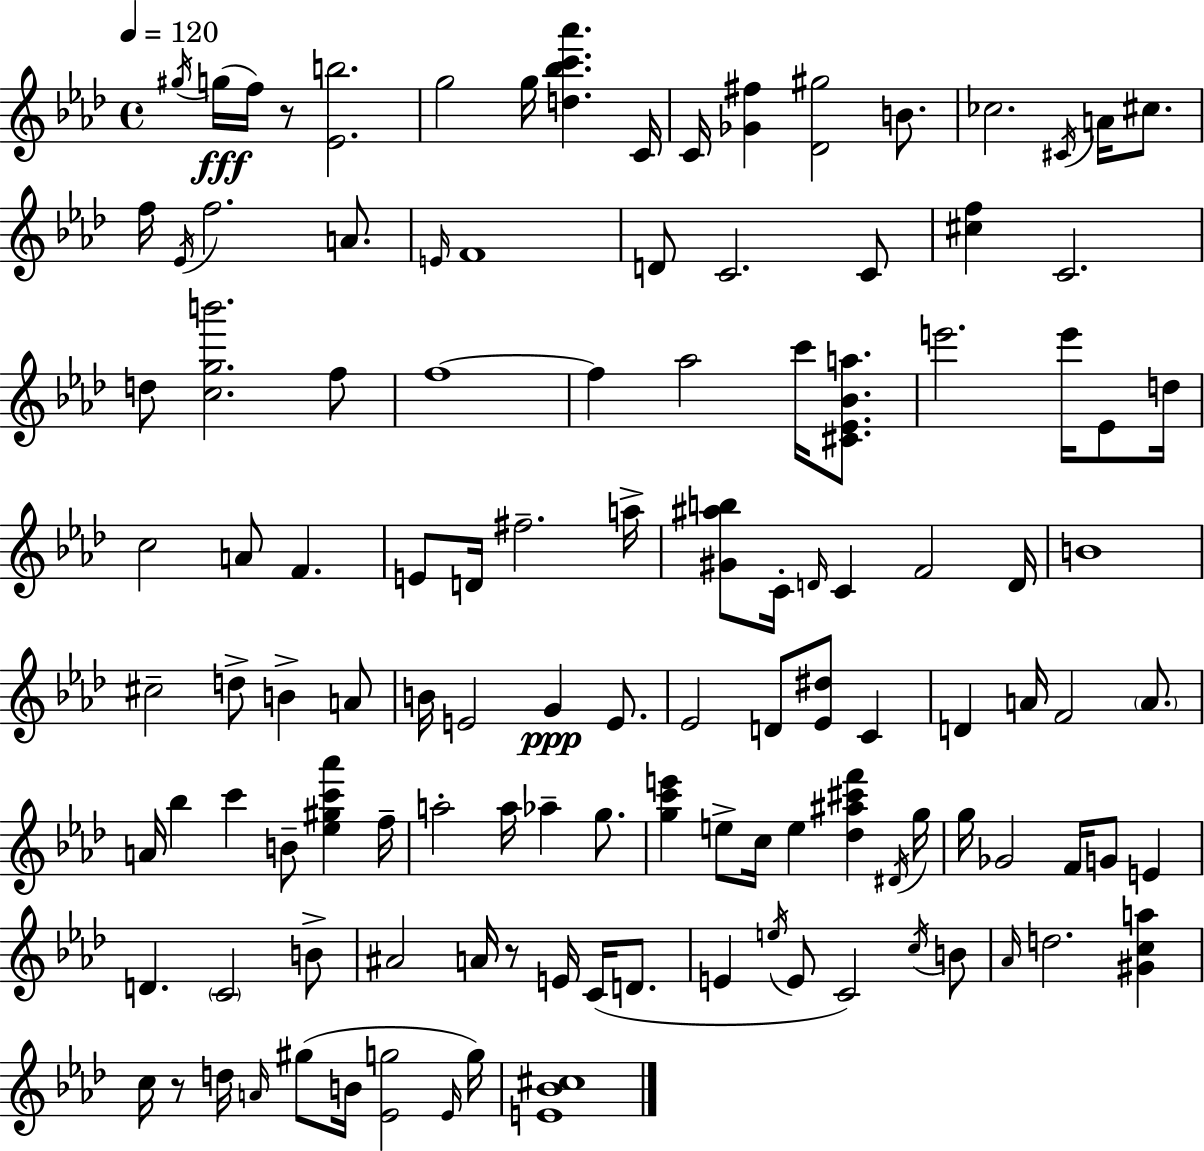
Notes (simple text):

{G#5/s} G5/s F5/s R/e [Eb4,B5]/h. G5/h G5/s [D5,Bb5,C6,Ab6]/q. C4/s C4/s [Gb4,F#5]/q [Db4,G#5]/h B4/e. Cb5/h. {C#4/s} A4/s C#5/e. F5/s {Eb4/s} F5/h. A4/e. {E4/s} F4/w D4/e C4/h. C4/e [C#5,F5]/q C4/h. D5/e [C5,G5,B6]/h. F5/e F5/w F5/q Ab5/h C6/s [C#4,Eb4,Bb4,A5]/e. E6/h. E6/s Eb4/e D5/s C5/h A4/e F4/q. E4/e D4/s F#5/h. A5/s [G#4,A#5,B5]/e C4/s {D4/s} C4/q F4/h D4/s B4/w C#5/h D5/e B4/q A4/e B4/s E4/h G4/q E4/e. Eb4/h D4/e [Eb4,D#5]/e C4/q D4/q A4/s F4/h A4/e. A4/s Bb5/q C6/q B4/e [Eb5,G#5,C6,Ab6]/q F5/s A5/h A5/s Ab5/q G5/e. [G5,C6,E6]/q E5/e C5/s E5/q [Db5,A#5,C#6,F6]/q {D#4/s} G5/s G5/s Gb4/h F4/s G4/e E4/q D4/q. C4/h B4/e A#4/h A4/s R/e E4/s C4/s D4/e. E4/q {E5/s} E4/e C4/h {C5/s} B4/e {Ab4/s} D5/h. [G#4,C5,A5]/q C5/s R/e D5/s {A4/s} G#5/e B4/s [Eb4,G5]/h {Eb4/s} G5/s [E4,Bb4,C#5]/w